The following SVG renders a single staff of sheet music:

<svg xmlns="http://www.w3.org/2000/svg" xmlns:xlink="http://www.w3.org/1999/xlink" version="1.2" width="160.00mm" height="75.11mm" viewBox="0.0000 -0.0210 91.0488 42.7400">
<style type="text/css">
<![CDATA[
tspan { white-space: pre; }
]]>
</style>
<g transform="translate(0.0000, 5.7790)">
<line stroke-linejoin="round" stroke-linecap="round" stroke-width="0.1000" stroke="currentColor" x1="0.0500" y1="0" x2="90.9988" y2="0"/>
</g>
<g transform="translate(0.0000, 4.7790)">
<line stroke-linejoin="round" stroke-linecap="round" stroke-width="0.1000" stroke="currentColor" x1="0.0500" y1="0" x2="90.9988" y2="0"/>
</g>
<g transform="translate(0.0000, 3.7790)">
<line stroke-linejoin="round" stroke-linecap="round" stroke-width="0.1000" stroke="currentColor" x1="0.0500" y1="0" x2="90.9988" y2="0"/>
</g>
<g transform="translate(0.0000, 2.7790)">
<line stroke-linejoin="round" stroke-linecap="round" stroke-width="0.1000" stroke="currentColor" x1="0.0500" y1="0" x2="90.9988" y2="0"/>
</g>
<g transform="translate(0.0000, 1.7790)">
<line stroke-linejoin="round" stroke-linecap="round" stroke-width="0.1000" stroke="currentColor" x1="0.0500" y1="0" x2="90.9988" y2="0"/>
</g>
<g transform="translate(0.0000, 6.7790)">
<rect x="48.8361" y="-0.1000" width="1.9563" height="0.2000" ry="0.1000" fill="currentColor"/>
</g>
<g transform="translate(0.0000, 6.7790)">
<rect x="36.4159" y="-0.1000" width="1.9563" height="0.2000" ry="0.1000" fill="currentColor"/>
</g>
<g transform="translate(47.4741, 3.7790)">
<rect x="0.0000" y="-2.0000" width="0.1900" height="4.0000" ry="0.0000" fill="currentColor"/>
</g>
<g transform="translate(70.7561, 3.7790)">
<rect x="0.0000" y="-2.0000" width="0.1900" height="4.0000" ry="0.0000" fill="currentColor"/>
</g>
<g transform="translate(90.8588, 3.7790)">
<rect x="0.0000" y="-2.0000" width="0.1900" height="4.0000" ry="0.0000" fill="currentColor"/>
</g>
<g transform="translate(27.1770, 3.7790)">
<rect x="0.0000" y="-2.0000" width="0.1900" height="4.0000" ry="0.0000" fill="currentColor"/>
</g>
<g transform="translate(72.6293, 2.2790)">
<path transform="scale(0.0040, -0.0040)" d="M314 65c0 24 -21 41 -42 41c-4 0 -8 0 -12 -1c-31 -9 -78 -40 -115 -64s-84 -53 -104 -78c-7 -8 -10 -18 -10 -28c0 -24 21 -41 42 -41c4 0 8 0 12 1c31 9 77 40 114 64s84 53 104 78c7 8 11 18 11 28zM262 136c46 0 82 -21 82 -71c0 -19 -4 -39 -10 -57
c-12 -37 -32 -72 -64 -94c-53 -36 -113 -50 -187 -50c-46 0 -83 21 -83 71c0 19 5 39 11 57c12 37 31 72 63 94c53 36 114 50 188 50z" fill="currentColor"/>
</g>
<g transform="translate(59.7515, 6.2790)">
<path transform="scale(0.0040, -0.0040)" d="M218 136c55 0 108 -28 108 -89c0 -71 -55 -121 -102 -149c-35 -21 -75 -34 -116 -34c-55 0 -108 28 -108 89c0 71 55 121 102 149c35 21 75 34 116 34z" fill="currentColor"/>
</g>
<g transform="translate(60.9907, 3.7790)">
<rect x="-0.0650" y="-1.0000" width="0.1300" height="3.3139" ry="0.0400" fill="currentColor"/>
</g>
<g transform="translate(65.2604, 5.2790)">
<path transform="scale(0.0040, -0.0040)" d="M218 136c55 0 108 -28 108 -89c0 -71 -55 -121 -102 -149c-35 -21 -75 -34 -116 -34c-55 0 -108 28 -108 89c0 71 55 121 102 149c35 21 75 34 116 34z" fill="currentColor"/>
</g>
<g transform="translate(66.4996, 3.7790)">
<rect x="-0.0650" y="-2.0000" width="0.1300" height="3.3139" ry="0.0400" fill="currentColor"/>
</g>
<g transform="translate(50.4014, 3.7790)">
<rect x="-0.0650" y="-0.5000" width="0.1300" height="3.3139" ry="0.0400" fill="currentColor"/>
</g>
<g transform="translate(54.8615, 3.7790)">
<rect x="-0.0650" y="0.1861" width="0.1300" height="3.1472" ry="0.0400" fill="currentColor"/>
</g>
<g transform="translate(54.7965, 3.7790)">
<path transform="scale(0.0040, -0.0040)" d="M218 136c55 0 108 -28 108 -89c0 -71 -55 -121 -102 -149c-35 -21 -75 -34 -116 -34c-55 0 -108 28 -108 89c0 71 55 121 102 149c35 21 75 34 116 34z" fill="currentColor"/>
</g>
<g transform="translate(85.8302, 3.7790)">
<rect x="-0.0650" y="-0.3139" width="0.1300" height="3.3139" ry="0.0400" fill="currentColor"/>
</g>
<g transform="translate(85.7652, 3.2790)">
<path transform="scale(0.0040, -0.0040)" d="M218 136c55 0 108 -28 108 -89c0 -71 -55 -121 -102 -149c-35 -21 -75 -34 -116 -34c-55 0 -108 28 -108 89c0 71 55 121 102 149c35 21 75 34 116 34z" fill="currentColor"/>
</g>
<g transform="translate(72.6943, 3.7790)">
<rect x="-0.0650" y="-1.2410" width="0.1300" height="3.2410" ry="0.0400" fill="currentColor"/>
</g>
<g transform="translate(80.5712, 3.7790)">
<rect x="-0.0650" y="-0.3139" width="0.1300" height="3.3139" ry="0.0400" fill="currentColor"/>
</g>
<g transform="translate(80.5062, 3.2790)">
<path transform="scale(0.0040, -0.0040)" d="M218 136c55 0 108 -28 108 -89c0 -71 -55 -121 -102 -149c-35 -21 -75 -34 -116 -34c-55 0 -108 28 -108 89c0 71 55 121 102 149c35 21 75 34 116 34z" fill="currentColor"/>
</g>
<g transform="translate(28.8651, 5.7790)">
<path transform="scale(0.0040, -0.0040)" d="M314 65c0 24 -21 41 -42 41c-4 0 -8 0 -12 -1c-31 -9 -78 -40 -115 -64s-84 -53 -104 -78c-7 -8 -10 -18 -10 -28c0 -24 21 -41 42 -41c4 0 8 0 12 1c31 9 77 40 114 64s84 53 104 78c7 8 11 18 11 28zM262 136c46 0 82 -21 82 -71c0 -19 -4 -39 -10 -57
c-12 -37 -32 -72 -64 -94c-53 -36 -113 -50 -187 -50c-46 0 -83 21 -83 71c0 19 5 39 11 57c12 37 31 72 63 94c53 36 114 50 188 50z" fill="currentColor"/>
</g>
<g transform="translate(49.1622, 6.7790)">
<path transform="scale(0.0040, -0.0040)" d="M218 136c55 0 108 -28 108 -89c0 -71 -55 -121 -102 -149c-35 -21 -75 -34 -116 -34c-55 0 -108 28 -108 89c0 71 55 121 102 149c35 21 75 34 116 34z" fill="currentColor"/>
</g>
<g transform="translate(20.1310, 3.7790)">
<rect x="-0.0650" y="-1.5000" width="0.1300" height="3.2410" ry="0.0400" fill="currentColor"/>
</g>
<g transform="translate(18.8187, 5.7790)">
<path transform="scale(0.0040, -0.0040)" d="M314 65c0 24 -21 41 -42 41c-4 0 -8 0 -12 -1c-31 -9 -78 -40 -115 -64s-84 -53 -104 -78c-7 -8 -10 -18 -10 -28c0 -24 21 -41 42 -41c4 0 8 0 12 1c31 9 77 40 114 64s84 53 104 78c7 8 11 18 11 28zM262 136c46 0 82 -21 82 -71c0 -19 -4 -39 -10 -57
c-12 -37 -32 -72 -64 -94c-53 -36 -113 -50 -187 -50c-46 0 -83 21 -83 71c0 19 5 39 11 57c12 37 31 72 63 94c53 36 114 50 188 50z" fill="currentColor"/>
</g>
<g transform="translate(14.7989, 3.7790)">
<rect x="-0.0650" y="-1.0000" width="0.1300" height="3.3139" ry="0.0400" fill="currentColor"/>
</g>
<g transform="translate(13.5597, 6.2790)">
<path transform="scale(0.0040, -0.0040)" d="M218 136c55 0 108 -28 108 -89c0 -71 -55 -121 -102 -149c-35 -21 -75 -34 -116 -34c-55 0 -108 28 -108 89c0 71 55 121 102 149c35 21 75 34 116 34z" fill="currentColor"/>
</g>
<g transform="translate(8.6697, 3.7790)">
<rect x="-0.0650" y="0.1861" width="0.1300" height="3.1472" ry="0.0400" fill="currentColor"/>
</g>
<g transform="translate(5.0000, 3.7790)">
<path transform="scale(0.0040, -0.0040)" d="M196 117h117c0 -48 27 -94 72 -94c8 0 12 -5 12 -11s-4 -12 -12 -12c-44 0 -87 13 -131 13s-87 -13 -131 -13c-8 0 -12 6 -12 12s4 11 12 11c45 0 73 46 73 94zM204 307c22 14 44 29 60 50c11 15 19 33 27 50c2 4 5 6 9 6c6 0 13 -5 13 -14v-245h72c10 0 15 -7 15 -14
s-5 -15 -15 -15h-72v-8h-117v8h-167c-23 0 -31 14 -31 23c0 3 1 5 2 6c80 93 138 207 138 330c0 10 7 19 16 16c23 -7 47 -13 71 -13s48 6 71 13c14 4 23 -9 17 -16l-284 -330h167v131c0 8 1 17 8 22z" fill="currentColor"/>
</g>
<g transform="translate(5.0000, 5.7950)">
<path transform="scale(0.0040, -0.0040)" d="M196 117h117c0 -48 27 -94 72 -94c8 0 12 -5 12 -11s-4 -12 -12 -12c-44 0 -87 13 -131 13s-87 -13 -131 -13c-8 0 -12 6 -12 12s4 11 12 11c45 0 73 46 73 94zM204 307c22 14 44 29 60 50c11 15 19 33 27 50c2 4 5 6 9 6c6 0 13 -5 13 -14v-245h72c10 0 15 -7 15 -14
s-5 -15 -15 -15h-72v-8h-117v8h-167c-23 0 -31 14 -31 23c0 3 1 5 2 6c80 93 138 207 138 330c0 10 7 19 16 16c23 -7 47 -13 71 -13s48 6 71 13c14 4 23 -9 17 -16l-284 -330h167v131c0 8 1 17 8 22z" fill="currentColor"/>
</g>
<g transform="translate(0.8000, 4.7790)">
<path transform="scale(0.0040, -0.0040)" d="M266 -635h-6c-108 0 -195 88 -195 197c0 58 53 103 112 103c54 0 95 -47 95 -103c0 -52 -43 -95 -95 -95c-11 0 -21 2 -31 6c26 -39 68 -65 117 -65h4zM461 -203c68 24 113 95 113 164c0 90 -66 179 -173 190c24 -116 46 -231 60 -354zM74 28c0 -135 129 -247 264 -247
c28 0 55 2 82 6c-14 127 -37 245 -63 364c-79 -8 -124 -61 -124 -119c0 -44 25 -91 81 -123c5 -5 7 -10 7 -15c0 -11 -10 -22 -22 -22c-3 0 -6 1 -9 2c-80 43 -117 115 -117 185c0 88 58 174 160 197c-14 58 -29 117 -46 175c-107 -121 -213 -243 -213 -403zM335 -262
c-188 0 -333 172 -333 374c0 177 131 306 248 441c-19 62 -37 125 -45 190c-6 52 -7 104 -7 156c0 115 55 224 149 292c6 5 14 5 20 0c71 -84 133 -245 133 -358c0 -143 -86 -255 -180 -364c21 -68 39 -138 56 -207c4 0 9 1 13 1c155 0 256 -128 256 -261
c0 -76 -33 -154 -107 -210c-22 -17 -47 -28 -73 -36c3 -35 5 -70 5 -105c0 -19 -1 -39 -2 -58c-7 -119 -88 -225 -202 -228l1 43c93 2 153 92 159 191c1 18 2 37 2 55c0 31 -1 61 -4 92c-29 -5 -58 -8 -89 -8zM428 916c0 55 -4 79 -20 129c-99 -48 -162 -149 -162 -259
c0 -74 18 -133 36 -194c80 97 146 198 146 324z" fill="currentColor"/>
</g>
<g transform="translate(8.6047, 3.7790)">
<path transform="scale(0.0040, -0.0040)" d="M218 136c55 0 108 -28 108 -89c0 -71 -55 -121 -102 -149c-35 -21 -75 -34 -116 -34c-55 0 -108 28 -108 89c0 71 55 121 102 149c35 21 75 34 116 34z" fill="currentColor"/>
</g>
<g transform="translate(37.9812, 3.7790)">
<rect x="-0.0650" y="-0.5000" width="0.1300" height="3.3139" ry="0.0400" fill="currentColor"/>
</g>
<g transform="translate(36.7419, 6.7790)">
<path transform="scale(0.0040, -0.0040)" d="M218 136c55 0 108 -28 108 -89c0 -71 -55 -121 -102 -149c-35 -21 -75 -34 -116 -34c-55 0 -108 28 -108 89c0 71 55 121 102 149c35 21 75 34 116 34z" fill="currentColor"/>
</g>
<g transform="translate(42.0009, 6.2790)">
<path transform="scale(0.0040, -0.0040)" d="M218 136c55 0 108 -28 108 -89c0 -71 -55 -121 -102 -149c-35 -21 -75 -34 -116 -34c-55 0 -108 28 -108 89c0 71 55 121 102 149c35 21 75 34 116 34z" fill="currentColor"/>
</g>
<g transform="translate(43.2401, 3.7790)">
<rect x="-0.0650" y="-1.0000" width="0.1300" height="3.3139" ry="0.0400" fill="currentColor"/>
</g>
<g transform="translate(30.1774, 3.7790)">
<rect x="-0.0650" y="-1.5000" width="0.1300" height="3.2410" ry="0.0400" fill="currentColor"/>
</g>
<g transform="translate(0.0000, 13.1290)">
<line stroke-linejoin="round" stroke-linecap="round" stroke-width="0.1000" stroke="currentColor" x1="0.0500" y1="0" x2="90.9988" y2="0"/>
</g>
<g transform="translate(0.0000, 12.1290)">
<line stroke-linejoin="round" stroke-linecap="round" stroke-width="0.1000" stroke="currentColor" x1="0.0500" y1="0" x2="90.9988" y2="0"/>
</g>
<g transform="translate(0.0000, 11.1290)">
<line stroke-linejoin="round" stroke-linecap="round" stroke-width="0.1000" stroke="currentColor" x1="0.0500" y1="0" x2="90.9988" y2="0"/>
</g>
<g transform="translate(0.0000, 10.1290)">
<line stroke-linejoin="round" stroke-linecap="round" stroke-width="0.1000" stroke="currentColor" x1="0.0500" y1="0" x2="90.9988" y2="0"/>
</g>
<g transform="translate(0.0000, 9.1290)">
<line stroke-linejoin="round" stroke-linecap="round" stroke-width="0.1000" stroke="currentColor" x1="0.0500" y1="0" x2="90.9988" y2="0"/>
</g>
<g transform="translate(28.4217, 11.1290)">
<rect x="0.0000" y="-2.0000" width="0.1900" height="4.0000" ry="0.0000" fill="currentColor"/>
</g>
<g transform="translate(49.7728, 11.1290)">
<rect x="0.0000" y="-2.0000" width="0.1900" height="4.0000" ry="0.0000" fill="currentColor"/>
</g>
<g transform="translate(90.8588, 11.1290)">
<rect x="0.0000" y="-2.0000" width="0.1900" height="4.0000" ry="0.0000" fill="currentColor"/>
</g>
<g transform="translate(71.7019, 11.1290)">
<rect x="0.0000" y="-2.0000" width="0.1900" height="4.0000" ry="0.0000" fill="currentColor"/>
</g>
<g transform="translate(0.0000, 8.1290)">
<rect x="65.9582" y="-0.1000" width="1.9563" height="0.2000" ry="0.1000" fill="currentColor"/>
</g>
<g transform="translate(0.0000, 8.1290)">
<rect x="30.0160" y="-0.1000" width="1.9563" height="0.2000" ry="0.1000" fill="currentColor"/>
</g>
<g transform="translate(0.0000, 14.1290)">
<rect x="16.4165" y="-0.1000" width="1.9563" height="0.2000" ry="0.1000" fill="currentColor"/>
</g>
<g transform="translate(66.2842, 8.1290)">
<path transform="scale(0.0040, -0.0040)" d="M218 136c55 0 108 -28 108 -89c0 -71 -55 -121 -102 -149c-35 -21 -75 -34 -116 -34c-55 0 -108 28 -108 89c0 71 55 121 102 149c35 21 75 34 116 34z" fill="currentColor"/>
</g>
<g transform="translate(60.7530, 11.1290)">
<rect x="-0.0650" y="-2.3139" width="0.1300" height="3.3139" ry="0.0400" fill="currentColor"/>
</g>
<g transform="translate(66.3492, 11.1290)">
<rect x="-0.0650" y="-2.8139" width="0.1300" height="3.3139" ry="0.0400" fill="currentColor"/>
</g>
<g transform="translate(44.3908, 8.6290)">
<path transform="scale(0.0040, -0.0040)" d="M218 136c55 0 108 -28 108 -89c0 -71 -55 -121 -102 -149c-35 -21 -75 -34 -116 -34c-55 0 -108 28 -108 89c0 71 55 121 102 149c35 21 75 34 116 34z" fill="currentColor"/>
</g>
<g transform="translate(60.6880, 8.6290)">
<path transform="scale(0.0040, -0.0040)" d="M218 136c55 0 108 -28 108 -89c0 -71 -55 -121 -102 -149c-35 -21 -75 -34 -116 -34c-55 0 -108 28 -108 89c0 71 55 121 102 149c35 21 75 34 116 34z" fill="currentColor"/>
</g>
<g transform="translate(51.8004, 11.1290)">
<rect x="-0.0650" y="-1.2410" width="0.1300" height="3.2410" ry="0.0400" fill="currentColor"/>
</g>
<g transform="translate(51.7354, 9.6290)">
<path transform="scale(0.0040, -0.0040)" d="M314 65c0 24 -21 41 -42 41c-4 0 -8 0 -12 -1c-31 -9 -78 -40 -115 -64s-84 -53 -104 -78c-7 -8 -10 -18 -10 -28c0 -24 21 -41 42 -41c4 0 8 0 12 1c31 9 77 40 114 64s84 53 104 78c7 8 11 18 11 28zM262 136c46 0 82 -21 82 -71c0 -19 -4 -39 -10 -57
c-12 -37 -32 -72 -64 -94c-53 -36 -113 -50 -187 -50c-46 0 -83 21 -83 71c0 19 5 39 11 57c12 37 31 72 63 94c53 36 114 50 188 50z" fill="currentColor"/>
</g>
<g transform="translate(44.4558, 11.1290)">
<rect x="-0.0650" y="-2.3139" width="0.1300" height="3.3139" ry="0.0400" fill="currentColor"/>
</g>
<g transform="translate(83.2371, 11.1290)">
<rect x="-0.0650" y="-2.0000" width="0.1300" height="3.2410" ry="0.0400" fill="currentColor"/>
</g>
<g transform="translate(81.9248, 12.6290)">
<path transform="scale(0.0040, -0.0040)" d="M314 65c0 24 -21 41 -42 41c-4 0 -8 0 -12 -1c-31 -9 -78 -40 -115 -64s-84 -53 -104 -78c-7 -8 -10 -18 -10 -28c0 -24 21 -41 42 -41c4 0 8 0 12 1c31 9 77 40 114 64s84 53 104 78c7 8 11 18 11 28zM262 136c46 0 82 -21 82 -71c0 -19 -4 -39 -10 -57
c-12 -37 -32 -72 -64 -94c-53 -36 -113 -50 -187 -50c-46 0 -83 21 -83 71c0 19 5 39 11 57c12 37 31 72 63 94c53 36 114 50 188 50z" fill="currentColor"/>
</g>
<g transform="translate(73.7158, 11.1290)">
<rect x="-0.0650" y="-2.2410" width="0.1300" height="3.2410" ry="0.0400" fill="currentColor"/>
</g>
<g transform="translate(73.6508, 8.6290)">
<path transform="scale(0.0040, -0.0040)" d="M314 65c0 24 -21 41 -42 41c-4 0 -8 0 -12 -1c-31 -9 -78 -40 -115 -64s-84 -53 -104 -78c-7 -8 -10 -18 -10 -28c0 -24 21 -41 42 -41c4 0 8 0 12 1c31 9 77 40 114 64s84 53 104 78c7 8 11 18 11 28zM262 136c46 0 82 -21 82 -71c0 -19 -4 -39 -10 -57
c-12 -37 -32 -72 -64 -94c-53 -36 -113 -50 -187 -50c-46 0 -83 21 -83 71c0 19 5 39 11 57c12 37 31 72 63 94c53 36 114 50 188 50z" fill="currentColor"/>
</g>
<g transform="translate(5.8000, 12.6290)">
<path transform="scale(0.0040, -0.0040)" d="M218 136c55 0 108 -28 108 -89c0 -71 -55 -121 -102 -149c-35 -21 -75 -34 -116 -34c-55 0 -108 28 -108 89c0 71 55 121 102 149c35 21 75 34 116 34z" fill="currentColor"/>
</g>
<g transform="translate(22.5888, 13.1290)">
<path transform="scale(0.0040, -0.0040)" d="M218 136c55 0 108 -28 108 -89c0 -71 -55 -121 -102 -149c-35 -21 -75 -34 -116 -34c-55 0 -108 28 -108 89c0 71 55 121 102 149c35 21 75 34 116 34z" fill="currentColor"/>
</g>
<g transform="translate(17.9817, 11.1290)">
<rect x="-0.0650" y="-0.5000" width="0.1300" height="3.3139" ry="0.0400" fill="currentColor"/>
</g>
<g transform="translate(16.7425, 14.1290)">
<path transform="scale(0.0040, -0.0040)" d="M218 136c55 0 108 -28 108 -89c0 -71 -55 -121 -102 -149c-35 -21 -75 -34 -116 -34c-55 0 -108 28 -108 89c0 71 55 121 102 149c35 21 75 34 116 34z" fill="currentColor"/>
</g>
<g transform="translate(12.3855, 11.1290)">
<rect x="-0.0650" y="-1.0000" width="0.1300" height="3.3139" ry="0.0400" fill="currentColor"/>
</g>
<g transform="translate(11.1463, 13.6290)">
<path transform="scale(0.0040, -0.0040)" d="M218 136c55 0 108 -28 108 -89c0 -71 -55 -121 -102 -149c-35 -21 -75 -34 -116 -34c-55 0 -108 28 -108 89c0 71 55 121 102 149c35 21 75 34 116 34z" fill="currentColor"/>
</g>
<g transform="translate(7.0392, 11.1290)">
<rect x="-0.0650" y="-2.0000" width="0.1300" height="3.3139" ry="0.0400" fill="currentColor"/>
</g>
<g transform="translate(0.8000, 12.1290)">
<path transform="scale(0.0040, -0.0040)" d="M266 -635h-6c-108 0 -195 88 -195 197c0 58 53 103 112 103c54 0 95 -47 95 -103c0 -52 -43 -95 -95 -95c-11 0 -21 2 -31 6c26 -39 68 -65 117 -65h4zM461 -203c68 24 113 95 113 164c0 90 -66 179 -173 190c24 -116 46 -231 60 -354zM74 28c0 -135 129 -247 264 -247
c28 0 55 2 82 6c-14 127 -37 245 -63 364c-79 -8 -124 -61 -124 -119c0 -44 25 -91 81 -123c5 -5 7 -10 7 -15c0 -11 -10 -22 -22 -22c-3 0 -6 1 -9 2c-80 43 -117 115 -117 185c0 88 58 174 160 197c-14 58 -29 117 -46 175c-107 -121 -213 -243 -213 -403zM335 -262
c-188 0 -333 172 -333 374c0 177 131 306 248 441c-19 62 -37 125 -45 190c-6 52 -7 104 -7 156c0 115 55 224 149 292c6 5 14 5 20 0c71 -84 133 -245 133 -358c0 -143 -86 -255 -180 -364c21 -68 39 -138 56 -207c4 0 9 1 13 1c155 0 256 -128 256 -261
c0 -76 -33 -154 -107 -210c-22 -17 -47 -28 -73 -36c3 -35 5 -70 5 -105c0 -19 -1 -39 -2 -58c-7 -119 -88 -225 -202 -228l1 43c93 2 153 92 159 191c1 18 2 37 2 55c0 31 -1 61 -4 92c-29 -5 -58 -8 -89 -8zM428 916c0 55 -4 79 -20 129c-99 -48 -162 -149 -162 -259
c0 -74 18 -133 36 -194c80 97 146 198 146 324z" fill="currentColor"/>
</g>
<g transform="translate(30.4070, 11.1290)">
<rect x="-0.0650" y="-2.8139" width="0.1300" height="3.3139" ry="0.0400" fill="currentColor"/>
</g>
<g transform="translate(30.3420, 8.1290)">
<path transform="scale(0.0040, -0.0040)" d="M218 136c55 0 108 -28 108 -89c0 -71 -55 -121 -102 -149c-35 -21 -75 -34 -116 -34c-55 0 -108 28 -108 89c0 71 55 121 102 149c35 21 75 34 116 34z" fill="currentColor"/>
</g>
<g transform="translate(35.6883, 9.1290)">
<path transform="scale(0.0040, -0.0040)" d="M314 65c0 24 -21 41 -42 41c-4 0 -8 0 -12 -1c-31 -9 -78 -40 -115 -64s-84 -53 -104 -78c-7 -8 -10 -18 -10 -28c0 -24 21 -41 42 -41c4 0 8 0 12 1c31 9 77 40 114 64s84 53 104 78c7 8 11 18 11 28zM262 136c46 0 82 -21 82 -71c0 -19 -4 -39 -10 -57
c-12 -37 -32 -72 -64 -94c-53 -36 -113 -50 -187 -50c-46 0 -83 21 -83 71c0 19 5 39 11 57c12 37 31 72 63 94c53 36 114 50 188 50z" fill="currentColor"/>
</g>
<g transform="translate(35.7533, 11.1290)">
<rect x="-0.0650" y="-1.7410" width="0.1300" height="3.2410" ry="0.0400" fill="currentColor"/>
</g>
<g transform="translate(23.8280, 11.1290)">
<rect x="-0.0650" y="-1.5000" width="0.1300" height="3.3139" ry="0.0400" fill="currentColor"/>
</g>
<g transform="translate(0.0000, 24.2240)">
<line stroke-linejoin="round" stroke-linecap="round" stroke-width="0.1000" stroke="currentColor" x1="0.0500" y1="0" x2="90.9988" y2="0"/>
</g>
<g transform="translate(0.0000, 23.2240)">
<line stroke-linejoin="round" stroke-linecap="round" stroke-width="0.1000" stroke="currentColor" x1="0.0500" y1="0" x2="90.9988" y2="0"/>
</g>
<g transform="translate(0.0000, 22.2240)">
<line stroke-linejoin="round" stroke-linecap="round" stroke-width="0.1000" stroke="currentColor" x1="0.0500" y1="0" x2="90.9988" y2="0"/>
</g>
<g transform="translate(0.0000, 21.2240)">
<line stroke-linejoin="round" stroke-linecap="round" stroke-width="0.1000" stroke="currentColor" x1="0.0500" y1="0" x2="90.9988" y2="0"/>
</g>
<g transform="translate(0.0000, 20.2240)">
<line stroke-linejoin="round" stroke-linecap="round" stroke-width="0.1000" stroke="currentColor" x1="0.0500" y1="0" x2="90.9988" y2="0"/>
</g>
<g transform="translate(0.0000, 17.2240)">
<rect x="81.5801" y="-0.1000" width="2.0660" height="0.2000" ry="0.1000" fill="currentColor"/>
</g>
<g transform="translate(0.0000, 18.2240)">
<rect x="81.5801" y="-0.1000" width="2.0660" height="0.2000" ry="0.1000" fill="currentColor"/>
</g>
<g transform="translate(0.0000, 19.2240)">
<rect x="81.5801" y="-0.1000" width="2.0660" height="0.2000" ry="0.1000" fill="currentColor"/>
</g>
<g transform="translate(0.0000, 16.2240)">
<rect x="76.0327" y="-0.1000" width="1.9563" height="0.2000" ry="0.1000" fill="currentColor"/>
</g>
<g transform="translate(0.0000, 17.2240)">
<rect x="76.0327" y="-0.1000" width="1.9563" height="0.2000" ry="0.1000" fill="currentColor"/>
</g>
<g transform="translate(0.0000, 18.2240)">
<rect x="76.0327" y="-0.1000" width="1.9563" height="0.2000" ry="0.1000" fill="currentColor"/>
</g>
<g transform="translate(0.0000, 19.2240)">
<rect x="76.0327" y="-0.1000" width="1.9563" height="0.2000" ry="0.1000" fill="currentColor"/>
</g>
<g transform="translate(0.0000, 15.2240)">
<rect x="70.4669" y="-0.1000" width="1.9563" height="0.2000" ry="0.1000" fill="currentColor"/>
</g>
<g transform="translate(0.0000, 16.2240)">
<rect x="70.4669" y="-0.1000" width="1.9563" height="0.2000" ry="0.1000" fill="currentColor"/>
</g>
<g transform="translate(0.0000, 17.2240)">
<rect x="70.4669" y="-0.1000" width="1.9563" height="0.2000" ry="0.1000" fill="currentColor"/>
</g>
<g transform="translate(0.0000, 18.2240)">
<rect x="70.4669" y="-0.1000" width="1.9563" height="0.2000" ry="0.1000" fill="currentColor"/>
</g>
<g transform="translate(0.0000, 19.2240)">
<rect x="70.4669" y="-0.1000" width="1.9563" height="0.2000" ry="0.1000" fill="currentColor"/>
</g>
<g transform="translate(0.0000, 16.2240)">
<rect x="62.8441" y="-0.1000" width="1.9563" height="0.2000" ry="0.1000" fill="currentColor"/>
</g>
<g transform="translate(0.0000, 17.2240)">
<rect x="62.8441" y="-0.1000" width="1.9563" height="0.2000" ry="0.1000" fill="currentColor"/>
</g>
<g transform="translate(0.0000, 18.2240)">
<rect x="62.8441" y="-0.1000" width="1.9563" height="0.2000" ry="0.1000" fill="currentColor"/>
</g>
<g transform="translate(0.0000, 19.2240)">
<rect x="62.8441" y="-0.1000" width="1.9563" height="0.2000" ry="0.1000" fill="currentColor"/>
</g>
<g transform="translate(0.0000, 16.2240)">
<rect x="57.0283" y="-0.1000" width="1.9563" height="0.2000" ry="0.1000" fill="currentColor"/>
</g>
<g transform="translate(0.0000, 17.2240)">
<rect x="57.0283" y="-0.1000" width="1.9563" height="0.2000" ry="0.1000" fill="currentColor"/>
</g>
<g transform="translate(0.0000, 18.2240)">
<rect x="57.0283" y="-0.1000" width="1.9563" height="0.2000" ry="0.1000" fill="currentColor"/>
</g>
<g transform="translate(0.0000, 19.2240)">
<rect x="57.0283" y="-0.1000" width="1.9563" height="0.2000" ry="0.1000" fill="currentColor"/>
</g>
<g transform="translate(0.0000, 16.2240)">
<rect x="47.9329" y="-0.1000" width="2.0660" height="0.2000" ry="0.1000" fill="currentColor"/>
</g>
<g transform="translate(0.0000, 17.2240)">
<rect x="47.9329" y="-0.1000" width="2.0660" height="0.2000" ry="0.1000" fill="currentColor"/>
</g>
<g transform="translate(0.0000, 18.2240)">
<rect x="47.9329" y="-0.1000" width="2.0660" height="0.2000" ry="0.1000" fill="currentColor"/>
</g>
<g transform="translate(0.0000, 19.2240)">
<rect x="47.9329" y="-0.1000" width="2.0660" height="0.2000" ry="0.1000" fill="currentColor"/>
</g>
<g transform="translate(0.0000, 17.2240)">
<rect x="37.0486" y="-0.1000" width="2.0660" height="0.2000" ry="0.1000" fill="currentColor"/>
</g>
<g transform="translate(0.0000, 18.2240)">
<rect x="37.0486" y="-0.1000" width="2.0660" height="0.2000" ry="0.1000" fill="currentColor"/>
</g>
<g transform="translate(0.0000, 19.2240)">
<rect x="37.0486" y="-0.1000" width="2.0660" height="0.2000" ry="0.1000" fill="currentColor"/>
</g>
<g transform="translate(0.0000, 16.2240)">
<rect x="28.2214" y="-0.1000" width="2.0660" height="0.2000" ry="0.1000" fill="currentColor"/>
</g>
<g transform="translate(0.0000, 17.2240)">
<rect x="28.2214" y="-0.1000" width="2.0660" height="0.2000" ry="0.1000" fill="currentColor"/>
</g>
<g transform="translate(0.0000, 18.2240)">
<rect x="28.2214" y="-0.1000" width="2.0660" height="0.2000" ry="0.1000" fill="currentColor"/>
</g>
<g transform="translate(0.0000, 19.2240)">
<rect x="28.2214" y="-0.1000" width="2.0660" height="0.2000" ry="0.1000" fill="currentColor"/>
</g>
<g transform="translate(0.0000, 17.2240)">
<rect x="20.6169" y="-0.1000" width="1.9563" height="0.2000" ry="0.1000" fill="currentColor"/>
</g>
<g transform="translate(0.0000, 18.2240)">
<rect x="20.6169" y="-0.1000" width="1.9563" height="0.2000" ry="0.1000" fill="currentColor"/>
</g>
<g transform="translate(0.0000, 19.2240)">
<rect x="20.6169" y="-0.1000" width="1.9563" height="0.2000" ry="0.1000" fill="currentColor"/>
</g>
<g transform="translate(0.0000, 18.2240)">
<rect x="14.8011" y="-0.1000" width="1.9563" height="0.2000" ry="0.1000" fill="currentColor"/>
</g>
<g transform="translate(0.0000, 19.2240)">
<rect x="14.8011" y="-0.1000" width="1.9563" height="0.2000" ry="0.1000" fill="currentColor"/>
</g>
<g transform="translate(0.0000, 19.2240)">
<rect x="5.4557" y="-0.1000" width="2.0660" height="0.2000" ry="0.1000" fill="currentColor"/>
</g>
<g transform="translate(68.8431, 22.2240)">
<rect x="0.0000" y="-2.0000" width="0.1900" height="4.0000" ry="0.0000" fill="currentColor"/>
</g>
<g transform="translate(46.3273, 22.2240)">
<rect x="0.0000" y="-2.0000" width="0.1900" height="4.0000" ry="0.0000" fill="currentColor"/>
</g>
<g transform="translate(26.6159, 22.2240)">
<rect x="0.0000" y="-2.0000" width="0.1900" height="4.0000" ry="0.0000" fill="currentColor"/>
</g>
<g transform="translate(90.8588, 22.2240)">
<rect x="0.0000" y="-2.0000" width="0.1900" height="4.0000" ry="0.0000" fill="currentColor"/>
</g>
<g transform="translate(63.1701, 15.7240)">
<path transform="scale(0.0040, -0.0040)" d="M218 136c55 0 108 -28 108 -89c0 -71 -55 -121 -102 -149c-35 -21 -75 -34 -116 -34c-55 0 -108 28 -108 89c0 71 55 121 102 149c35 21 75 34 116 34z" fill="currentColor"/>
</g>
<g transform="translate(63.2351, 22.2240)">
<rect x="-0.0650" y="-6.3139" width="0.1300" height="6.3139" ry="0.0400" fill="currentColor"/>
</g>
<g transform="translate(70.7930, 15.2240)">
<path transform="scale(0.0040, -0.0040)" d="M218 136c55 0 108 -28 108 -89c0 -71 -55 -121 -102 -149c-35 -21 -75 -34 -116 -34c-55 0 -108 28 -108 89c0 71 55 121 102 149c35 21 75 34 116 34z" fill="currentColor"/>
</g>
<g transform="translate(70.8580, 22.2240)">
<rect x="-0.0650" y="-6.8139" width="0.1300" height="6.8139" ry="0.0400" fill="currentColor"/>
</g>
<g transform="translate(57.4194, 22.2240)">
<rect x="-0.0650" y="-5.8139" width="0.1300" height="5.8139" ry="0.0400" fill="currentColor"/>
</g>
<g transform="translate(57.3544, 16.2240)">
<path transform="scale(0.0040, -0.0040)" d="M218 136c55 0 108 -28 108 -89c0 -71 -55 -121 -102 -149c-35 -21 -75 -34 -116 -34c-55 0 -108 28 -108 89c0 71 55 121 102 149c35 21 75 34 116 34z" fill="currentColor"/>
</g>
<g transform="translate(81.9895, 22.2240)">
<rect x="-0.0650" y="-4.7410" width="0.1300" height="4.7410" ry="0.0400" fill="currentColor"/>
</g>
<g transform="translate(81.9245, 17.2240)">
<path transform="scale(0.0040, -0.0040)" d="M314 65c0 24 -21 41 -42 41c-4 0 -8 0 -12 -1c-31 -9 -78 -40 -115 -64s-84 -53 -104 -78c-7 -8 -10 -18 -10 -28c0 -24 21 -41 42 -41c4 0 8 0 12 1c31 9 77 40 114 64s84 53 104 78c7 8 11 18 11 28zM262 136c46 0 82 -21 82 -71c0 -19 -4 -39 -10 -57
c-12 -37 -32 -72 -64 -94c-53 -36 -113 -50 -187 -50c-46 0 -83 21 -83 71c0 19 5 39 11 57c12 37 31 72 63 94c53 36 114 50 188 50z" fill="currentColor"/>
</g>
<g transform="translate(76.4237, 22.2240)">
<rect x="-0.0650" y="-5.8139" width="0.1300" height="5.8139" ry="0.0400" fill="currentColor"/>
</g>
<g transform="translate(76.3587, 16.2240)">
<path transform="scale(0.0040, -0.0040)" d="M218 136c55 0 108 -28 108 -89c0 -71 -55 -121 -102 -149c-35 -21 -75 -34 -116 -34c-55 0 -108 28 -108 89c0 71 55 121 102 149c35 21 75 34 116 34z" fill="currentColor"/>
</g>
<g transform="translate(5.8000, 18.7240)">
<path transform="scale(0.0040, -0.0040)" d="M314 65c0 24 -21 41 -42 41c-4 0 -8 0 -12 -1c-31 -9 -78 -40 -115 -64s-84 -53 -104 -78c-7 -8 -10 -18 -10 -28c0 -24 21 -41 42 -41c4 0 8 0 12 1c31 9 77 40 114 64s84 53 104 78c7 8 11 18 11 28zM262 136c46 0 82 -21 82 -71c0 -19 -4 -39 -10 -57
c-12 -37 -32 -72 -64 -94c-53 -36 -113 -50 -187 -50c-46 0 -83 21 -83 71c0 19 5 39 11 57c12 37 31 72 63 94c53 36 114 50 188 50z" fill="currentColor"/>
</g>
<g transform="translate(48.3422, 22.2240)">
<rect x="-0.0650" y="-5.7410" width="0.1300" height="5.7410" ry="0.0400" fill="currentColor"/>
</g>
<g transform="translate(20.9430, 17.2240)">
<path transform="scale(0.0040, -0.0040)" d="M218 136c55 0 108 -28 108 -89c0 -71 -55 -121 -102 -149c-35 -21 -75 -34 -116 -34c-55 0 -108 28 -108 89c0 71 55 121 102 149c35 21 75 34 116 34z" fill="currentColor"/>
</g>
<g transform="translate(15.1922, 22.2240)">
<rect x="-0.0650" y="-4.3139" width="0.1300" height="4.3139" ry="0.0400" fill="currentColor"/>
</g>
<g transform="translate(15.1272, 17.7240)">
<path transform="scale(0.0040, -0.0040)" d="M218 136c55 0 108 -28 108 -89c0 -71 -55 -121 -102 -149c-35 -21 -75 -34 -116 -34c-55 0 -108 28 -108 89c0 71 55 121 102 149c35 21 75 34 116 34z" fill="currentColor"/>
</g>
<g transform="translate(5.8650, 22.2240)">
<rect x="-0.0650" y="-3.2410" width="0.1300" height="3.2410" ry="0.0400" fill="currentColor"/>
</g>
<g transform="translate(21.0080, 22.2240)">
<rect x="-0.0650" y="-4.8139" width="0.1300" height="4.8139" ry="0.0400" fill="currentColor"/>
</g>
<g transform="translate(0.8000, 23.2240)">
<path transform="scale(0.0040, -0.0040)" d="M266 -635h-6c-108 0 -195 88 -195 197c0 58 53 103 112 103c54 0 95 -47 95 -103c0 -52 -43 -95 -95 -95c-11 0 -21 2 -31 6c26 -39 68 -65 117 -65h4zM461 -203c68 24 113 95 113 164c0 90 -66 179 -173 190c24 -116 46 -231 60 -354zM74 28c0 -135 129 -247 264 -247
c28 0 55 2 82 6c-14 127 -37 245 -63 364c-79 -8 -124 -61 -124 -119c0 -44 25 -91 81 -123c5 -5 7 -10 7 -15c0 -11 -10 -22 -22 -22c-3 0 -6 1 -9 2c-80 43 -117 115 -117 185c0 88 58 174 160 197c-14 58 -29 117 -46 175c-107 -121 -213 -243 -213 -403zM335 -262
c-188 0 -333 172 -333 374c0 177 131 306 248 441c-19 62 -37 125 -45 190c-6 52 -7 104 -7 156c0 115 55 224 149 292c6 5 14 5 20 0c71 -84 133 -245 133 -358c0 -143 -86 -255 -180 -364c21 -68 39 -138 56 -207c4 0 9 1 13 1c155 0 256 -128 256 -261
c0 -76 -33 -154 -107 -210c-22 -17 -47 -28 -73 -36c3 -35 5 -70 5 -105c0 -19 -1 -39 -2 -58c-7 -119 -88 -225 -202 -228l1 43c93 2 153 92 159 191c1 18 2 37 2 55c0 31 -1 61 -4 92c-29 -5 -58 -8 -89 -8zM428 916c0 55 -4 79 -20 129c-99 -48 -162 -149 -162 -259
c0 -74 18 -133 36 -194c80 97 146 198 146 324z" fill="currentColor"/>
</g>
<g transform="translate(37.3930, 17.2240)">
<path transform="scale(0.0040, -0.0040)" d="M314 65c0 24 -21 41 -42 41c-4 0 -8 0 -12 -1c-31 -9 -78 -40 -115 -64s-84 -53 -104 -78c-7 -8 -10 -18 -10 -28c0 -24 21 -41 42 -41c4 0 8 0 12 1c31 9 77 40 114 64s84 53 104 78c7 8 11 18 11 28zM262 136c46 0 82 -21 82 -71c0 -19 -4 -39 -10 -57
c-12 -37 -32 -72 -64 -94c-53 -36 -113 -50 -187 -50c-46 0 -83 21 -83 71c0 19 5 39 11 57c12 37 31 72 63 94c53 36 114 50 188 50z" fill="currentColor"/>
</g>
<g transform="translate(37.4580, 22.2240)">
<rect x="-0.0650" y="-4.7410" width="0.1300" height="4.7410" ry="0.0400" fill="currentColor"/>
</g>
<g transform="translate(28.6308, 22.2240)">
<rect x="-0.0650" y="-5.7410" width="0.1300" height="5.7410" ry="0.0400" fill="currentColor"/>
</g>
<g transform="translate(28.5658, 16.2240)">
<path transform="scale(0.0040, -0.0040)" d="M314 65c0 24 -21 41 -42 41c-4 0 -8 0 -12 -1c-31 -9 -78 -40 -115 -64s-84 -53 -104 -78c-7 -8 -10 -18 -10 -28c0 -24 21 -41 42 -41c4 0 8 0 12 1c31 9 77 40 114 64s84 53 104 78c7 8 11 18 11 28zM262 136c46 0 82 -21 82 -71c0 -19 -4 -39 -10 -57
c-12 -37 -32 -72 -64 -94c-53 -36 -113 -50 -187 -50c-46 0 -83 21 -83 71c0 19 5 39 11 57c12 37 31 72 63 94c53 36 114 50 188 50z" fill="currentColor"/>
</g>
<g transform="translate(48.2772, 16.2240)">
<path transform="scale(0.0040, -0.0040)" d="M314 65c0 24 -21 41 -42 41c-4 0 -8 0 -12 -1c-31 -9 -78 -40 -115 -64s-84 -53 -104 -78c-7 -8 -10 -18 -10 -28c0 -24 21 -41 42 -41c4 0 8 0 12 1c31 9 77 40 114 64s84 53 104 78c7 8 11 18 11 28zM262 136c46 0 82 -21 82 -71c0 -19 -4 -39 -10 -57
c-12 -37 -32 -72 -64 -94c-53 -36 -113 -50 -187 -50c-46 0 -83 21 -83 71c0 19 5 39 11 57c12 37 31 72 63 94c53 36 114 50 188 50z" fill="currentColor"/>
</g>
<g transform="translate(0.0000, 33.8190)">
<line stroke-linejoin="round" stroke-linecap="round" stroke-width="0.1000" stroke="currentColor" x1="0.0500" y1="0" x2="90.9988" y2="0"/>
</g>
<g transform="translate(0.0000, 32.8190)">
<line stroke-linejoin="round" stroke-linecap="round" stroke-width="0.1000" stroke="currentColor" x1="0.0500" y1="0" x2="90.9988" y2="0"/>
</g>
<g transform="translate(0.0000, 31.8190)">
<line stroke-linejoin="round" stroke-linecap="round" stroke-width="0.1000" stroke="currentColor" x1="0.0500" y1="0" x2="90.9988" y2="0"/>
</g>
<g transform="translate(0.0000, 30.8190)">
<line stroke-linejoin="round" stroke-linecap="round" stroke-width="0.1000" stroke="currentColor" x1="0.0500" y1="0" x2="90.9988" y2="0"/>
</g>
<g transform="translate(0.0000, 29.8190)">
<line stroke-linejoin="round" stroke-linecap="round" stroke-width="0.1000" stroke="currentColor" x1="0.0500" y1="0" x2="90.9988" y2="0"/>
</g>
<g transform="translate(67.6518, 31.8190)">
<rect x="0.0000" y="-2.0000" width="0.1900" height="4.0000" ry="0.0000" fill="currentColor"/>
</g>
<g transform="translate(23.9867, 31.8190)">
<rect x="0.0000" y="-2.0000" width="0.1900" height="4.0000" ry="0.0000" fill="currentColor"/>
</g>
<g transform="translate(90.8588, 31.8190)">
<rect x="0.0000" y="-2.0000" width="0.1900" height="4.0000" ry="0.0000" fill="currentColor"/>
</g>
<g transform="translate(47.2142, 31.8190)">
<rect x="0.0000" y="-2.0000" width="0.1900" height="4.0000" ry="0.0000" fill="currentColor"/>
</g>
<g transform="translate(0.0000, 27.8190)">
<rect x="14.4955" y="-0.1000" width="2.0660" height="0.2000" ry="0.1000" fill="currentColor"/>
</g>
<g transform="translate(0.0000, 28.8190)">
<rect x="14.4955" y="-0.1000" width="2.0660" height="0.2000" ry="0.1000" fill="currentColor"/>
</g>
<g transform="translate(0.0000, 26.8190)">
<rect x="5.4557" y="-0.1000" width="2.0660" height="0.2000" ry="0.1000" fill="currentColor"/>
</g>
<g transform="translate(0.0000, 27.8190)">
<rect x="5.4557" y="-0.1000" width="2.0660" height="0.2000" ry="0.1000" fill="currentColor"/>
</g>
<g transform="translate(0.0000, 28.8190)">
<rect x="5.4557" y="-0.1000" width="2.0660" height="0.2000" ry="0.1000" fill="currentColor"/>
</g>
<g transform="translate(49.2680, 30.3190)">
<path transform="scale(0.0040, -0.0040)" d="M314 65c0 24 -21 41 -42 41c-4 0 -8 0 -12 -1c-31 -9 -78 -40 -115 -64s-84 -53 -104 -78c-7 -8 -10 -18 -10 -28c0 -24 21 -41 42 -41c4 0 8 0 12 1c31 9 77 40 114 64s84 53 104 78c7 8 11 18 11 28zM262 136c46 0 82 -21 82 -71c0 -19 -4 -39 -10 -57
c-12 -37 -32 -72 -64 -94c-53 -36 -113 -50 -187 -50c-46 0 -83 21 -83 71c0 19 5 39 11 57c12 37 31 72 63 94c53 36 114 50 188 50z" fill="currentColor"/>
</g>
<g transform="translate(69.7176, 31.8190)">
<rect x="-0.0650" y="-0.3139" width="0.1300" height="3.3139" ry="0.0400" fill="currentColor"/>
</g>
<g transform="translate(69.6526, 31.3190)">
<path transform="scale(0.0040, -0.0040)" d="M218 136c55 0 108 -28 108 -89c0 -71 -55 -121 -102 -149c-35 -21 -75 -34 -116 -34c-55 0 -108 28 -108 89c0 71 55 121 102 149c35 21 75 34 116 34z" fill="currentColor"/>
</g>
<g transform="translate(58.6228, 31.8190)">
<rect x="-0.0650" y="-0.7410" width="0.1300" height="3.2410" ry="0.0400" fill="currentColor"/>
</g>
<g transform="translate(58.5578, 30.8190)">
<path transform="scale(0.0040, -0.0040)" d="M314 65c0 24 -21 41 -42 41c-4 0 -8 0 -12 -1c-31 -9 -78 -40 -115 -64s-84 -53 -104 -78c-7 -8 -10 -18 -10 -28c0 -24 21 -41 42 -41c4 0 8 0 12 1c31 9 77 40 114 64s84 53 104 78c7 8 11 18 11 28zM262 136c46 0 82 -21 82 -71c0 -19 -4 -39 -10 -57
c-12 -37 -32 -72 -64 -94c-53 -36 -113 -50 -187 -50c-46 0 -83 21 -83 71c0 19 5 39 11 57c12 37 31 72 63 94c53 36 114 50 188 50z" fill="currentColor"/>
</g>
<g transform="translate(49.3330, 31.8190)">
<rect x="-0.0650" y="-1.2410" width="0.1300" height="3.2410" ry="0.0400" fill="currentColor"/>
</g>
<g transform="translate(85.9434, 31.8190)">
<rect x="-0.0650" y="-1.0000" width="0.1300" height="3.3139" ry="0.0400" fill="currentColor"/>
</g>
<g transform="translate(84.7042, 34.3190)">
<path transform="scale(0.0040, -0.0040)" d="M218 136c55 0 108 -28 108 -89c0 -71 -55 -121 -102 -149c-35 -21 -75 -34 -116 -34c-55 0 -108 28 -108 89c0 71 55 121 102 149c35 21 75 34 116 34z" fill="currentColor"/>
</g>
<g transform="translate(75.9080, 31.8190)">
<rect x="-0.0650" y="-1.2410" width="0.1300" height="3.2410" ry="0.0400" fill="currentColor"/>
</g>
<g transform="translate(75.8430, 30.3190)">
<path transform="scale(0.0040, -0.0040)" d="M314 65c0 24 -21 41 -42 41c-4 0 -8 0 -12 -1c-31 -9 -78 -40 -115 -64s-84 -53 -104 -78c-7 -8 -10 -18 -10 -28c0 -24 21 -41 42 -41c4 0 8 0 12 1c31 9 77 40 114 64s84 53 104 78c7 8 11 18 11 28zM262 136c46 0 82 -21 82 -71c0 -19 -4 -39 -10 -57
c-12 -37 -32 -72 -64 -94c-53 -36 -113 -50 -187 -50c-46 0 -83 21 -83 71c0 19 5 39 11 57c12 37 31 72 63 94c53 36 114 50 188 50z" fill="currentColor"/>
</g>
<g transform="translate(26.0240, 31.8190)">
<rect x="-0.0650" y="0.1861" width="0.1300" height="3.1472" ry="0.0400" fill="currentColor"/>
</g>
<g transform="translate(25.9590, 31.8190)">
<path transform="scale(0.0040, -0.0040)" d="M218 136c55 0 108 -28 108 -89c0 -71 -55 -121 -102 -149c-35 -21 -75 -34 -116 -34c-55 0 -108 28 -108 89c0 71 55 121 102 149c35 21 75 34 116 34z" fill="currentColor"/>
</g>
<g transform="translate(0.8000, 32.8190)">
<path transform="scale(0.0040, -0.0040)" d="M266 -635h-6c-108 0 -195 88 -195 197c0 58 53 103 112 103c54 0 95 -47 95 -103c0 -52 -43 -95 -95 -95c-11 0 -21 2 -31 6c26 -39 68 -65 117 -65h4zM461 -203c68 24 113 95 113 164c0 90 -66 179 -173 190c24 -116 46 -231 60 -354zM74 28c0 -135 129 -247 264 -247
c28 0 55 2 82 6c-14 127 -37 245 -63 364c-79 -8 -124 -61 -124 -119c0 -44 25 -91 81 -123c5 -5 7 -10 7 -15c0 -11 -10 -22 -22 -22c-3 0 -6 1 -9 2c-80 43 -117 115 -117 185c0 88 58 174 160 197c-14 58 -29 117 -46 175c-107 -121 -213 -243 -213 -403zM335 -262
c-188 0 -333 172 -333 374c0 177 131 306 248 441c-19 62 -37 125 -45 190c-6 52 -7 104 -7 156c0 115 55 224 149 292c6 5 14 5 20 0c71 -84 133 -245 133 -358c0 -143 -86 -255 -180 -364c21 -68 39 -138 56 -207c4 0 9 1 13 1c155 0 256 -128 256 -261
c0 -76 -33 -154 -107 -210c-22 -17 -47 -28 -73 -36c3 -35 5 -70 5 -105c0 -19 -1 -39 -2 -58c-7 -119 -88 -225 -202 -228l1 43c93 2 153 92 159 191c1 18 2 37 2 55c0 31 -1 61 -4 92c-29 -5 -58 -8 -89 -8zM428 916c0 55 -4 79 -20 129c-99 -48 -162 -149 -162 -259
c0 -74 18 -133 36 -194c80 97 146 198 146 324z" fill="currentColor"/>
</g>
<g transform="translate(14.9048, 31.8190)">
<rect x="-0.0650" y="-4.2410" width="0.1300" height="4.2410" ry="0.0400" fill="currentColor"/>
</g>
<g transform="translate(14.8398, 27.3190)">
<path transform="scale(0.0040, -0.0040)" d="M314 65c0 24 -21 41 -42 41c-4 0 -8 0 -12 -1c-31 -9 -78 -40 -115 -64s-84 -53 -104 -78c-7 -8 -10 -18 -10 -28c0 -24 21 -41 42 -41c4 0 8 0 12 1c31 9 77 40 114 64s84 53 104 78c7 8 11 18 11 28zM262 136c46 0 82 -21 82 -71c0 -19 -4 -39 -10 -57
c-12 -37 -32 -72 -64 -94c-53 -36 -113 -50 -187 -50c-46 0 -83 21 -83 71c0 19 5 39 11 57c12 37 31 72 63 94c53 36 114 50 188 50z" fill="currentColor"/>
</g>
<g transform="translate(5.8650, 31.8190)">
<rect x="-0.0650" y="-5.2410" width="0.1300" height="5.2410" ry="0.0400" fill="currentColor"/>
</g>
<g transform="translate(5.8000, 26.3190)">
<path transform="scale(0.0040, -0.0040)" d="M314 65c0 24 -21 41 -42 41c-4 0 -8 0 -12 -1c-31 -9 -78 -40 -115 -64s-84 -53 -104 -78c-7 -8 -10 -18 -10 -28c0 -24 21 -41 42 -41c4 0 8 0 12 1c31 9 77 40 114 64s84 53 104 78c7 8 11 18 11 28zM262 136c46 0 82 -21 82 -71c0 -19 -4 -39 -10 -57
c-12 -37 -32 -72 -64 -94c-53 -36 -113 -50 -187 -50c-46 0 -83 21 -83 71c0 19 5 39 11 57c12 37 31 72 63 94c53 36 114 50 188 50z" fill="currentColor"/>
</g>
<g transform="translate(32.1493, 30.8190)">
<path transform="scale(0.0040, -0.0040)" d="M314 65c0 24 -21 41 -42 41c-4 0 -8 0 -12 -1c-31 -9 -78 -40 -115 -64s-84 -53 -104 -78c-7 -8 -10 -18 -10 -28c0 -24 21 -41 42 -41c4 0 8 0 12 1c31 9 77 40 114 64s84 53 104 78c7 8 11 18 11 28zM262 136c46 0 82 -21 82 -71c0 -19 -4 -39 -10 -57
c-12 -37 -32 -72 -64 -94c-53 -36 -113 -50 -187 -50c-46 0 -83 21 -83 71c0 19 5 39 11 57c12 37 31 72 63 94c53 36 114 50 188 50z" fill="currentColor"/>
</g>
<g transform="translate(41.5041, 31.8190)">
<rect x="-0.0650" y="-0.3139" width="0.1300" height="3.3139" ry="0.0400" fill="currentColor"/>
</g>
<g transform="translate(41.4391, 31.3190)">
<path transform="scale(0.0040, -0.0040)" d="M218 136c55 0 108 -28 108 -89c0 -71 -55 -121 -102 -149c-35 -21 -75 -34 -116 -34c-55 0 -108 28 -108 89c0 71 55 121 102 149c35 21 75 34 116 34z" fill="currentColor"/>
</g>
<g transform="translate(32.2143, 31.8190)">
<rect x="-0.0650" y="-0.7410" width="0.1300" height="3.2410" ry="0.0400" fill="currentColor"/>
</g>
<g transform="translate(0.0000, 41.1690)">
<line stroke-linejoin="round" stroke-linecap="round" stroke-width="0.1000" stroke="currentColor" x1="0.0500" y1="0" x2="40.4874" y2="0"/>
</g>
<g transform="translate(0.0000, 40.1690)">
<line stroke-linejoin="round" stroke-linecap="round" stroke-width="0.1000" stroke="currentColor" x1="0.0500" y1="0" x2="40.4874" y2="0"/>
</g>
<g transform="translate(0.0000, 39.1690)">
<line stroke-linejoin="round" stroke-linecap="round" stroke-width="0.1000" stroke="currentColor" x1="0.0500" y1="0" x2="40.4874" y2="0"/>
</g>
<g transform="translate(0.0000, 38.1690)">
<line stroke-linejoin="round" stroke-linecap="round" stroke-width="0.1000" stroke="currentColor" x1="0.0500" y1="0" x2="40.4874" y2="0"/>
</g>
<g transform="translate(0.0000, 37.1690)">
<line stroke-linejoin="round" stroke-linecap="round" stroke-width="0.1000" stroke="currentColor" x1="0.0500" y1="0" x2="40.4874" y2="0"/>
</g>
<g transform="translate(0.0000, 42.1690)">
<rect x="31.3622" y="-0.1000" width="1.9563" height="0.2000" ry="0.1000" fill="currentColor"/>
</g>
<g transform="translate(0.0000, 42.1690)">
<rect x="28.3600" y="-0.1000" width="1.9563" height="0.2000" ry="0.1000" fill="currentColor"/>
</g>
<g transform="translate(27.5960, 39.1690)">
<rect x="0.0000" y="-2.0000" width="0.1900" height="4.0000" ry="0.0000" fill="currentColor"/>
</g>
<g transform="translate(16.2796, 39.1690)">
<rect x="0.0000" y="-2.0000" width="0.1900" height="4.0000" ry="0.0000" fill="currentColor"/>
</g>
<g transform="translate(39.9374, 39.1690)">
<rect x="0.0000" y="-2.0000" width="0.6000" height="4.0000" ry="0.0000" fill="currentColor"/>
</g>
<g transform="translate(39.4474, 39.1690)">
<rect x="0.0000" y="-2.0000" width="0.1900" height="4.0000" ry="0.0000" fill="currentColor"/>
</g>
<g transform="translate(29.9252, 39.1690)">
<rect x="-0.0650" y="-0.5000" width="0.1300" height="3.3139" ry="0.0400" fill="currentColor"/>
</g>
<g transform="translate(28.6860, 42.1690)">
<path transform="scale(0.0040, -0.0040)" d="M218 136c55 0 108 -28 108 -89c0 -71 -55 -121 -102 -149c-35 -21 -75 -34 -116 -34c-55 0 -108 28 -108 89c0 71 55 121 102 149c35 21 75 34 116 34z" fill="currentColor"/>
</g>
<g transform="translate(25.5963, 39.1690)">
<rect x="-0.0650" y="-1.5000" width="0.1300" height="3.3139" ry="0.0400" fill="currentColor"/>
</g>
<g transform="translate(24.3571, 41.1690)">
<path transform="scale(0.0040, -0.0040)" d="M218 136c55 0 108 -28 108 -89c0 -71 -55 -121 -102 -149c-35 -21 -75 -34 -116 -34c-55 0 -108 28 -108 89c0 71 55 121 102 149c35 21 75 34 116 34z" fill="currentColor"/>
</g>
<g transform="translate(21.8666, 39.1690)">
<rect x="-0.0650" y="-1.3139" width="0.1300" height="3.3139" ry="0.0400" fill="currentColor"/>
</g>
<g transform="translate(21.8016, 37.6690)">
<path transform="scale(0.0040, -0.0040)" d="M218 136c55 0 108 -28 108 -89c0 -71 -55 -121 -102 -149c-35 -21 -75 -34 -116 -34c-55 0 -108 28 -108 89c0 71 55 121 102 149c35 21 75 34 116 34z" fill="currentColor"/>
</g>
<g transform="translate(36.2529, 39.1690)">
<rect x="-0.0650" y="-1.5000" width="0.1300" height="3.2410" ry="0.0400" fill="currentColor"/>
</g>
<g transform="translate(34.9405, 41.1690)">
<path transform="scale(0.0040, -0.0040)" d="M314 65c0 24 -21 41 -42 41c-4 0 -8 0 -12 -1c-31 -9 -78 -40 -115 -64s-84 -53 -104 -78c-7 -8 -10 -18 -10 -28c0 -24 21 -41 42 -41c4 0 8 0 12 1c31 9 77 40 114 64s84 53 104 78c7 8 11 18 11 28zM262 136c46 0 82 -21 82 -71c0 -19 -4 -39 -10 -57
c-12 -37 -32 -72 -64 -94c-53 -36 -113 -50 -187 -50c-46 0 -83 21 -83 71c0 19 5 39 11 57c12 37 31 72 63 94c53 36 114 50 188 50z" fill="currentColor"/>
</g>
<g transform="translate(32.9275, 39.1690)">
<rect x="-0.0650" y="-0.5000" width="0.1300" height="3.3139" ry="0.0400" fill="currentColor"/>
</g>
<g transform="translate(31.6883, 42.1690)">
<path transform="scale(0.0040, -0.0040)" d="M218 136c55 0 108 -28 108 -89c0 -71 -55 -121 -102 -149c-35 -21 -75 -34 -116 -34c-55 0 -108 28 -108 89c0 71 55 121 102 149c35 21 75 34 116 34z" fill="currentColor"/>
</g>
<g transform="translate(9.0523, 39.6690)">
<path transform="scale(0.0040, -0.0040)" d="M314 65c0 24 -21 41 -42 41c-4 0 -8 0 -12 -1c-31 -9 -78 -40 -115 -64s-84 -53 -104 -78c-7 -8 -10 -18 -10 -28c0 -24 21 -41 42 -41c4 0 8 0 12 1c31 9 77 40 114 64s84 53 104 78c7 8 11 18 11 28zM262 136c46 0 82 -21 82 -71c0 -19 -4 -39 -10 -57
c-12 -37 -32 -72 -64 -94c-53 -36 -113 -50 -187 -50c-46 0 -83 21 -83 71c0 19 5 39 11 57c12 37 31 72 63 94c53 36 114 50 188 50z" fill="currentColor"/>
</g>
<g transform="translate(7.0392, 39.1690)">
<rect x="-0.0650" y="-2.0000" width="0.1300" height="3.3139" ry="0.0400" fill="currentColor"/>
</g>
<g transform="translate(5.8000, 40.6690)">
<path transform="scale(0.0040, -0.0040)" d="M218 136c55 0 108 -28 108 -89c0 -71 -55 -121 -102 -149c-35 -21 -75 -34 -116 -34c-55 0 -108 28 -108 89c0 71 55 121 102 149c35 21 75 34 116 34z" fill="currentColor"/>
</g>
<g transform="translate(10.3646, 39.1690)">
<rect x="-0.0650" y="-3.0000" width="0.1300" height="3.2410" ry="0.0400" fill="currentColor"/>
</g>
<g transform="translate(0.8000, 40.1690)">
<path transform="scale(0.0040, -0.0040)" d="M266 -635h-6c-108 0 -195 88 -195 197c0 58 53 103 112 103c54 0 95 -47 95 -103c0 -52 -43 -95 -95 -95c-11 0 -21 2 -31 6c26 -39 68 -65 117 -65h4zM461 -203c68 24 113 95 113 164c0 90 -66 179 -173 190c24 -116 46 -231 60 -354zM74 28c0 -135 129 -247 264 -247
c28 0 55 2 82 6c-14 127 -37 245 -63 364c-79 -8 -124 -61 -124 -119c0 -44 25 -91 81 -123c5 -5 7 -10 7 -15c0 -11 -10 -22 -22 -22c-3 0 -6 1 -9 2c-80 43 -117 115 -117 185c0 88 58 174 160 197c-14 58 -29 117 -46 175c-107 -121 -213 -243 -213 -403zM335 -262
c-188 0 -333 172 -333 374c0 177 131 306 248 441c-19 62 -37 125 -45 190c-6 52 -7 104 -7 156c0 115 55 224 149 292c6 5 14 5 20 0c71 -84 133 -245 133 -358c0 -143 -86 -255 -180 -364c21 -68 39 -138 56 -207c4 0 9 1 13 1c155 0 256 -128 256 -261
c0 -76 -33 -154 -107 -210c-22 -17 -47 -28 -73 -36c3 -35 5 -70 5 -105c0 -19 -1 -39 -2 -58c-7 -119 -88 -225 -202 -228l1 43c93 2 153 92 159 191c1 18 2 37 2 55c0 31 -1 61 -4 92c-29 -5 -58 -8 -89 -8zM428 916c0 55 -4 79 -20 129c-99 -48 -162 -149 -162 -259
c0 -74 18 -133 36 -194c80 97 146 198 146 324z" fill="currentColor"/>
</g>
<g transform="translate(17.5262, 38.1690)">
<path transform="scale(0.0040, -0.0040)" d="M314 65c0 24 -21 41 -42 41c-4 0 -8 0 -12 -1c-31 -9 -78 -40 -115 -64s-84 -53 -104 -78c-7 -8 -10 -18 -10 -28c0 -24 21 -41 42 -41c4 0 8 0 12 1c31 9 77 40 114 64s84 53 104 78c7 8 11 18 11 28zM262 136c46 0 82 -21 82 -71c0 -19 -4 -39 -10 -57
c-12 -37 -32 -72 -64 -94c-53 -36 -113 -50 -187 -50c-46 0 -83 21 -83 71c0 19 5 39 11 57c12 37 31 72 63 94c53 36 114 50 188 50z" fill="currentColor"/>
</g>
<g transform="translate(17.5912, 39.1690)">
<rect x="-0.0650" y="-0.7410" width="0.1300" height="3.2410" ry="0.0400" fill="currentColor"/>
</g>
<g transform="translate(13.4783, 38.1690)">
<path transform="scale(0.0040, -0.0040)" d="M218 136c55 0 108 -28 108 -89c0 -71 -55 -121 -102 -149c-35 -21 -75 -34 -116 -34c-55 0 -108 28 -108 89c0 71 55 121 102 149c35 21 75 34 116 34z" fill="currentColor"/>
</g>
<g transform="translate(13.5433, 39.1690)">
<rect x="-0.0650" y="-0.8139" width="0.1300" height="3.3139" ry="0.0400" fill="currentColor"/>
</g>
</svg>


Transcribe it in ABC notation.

X:1
T:
M:4/4
L:1/8
K:C
B2 D2 E4 | E4 C2 D2 | C2 B2 D2 F2 | e4 c2 c2 |
F2 D2 C2 E2 | a2 f4 g2 | e4 g2 a2 | g4 F4 |
b4 d'2 e'2 | g'4 e'4 | g'4 g'2 a'2 | b'2 g'2 e'4 |
f'4 d'4 | B2 d4 c2 | e4 d4 | c2 e4 D2 |
F2 A4 d2 | d4 e2 E2 | C2 C2 E4 |]